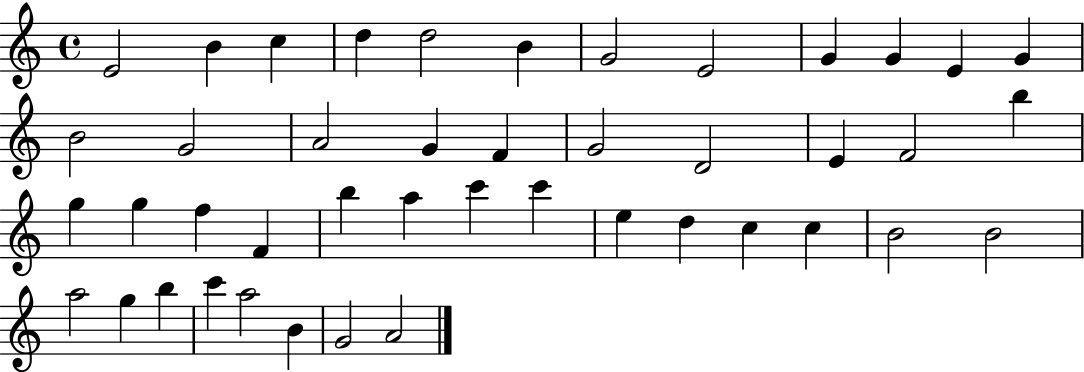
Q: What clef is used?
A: treble